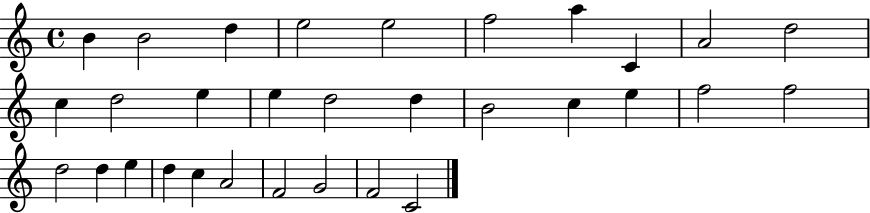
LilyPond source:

{
  \clef treble
  \time 4/4
  \defaultTimeSignature
  \key c \major
  b'4 b'2 d''4 | e''2 e''2 | f''2 a''4 c'4 | a'2 d''2 | \break c''4 d''2 e''4 | e''4 d''2 d''4 | b'2 c''4 e''4 | f''2 f''2 | \break d''2 d''4 e''4 | d''4 c''4 a'2 | f'2 g'2 | f'2 c'2 | \break \bar "|."
}